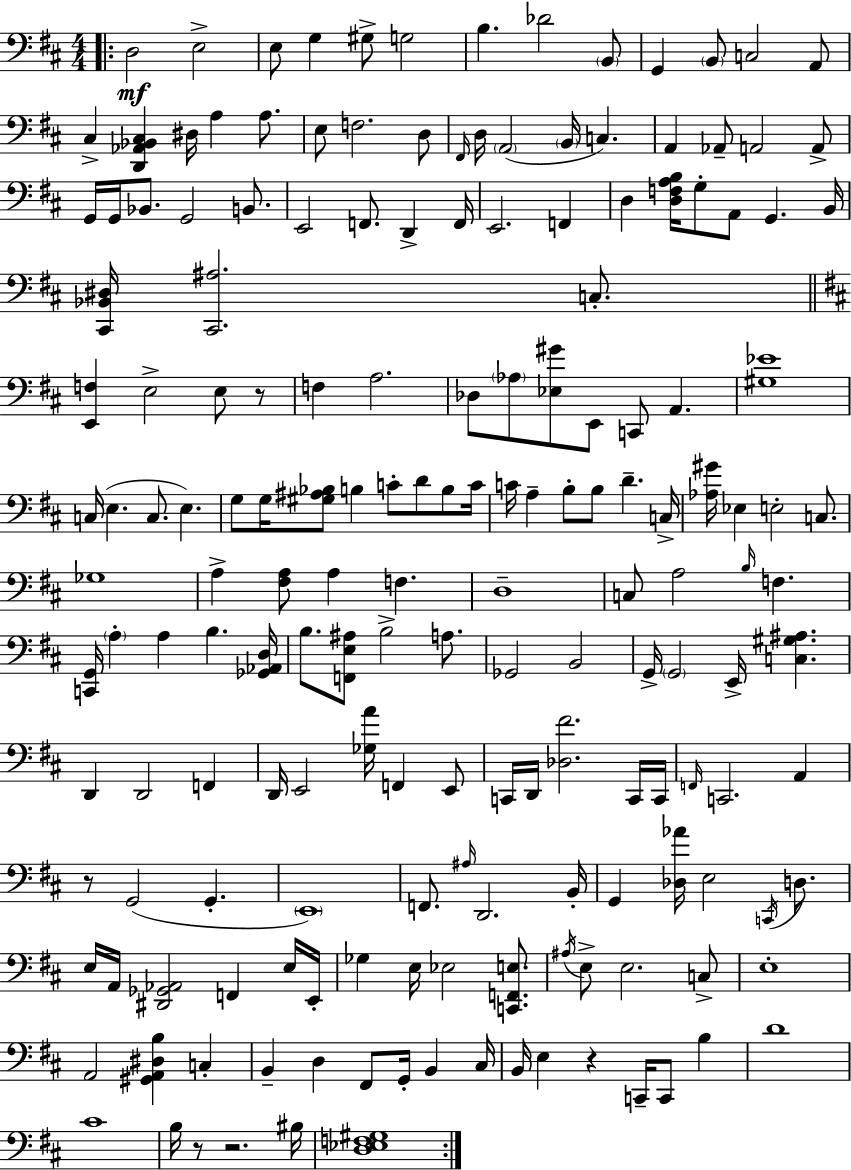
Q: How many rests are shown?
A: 5